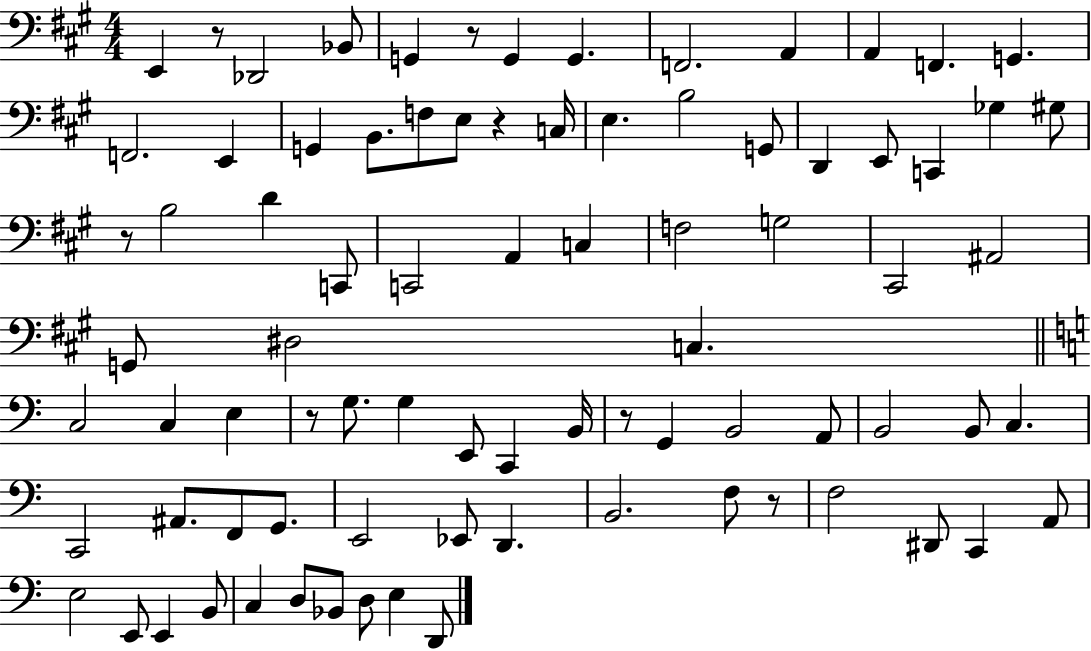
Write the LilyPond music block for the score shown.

{
  \clef bass
  \numericTimeSignature
  \time 4/4
  \key a \major
  e,4 r8 des,2 bes,8 | g,4 r8 g,4 g,4. | f,2. a,4 | a,4 f,4. g,4. | \break f,2. e,4 | g,4 b,8. f8 e8 r4 c16 | e4. b2 g,8 | d,4 e,8 c,4 ges4 gis8 | \break r8 b2 d'4 c,8 | c,2 a,4 c4 | f2 g2 | cis,2 ais,2 | \break g,8 dis2 c4. | \bar "||" \break \key a \minor c2 c4 e4 | r8 g8. g4 e,8 c,4 b,16 | r8 g,4 b,2 a,8 | b,2 b,8 c4. | \break c,2 ais,8. f,8 g,8. | e,2 ees,8 d,4. | b,2. f8 r8 | f2 dis,8 c,4 a,8 | \break e2 e,8 e,4 b,8 | c4 d8 bes,8 d8 e4 d,8 | \bar "|."
}